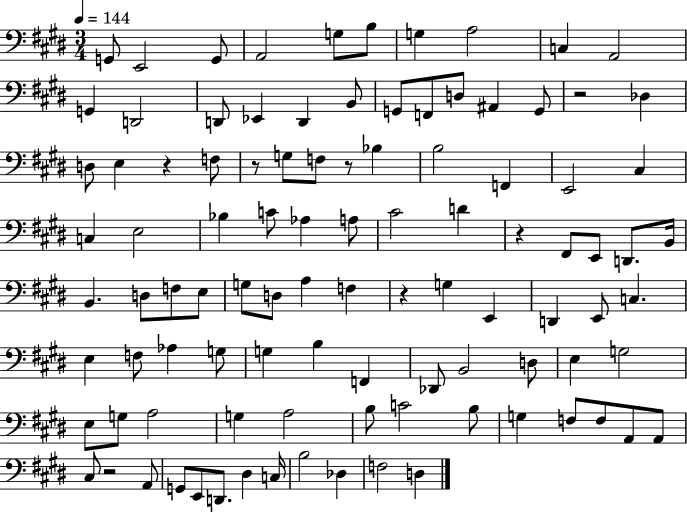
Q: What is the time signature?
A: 3/4